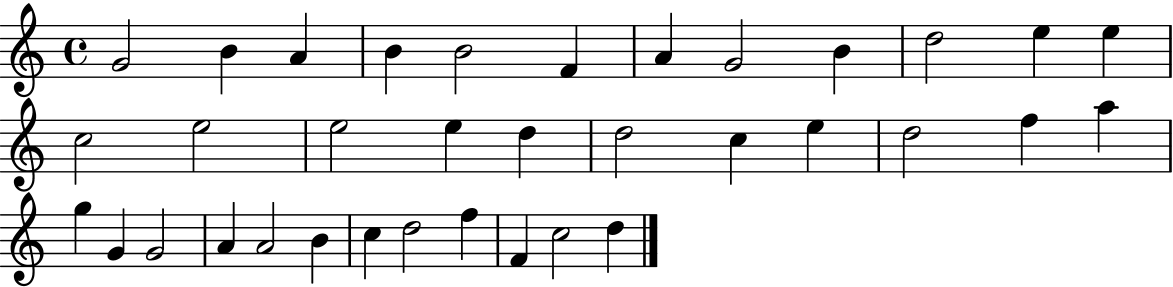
{
  \clef treble
  \time 4/4
  \defaultTimeSignature
  \key c \major
  g'2 b'4 a'4 | b'4 b'2 f'4 | a'4 g'2 b'4 | d''2 e''4 e''4 | \break c''2 e''2 | e''2 e''4 d''4 | d''2 c''4 e''4 | d''2 f''4 a''4 | \break g''4 g'4 g'2 | a'4 a'2 b'4 | c''4 d''2 f''4 | f'4 c''2 d''4 | \break \bar "|."
}